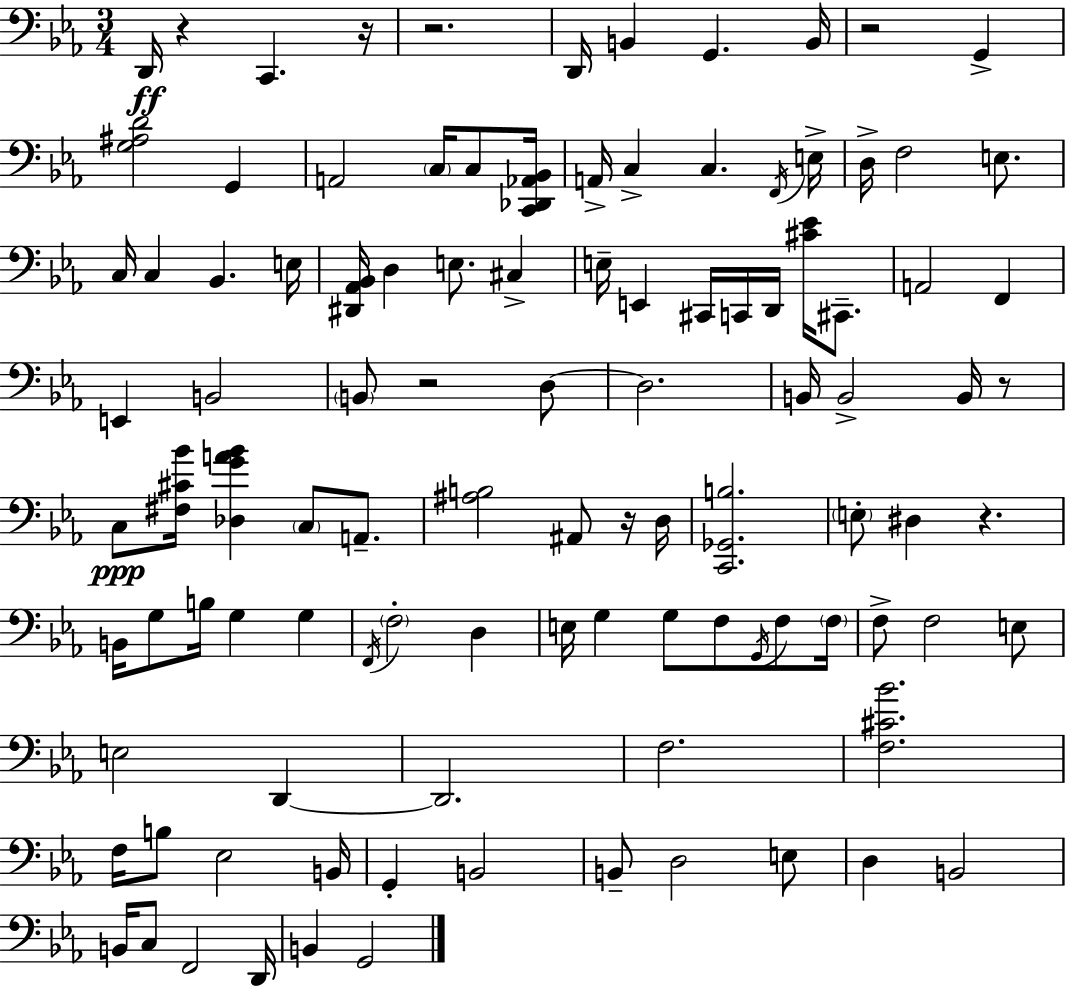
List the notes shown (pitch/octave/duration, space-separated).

D2/s R/q C2/q. R/s R/h. D2/s B2/q G2/q. B2/s R/h G2/q [G3,A#3,D4]/h G2/q A2/h C3/s C3/e [C2,Db2,Ab2,Bb2]/s A2/s C3/q C3/q. {F2/s} E3/s D3/s F3/h E3/e. C3/s C3/q Bb2/q. E3/s [D#2,Ab2,Bb2]/s D3/q E3/e. C#3/q E3/s E2/q C#2/s C2/s D2/s [C#4,Eb4]/s C#2/e. A2/h F2/q E2/q B2/h B2/e R/h D3/e D3/h. B2/s B2/h B2/s R/e C3/e [F#3,C#4,Bb4]/s [Db3,G4,A4,Bb4]/q C3/e A2/e. [A#3,B3]/h A#2/e R/s D3/s [C2,Gb2,B3]/h. E3/e D#3/q R/q. B2/s G3/e B3/s G3/q G3/q {F2/s} F3/h D3/q E3/s G3/q G3/e F3/e {G2/s} F3/e F3/s F3/e F3/h E3/e E3/h D2/q D2/h. F3/h. [F3,C#4,Bb4]/h. F3/s B3/e Eb3/h B2/s G2/q B2/h B2/e D3/h E3/e D3/q B2/h B2/s C3/e F2/h D2/s B2/q G2/h